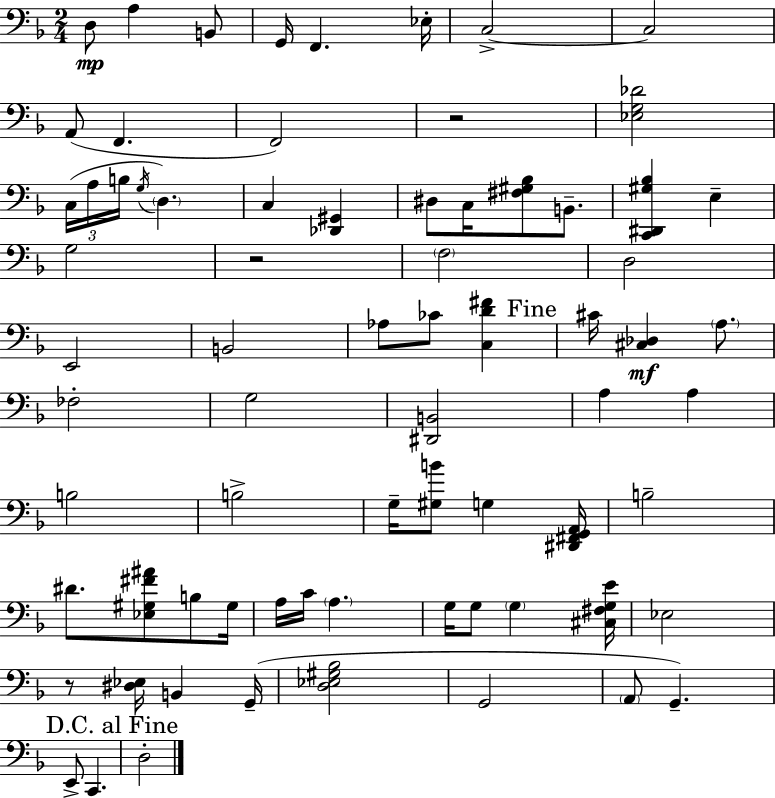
{
  \clef bass
  \numericTimeSignature
  \time 2/4
  \key d \minor
  d8\mp a4 b,8 | g,16 f,4. ees16-. | c2->~ | c2 | \break a,8( f,4. | f,2) | r2 | <ees g des'>2 | \break \tuplet 3/2 { c16( a16 b16 } \acciaccatura { g16 }) \parenthesize d4. | c4 <des, gis,>4 | dis8 c16 <fis gis bes>8 b,8.-- | <c, dis, gis bes>4 e4-- | \break g2 | r2 | \parenthesize f2 | d2 | \break e,2 | b,2 | aes8 ces'8 <c d' fis'>4 | \once \override Score.RehearsalMark.break-visibility = #begin-of-line-invisible \once \override Score.RehearsalMark.self-alignment-X = #RIGHT \mark "Fine" cis'16 <cis des>4\mf \parenthesize a8. | \break fes2-. | g2 | <dis, b,>2 | a4 a4 | \break b2 | b2-> | g16-- <gis b'>8 g4 <dis, fis, g, a,>16 | b2-- | \break dis'8. <ees gis fis' ais'>8 b8 gis16 | a16 c'16 \parenthesize a4. | g16 g8 \parenthesize g4 <cis fis g e'>16 | ees2 | \break r8 <dis ees>16 b,4 g,16--( | <d ees gis bes>2 | g,2 | \parenthesize a,8 g,4.--) | \break e,8-> c,4. | d2-. | \once \override Score.RehearsalMark.break-visibility = #begin-of-line-invisible \once \override Score.RehearsalMark.self-alignment-X = #RIGHT \mark "D.C. al Fine" \bar "|."
}